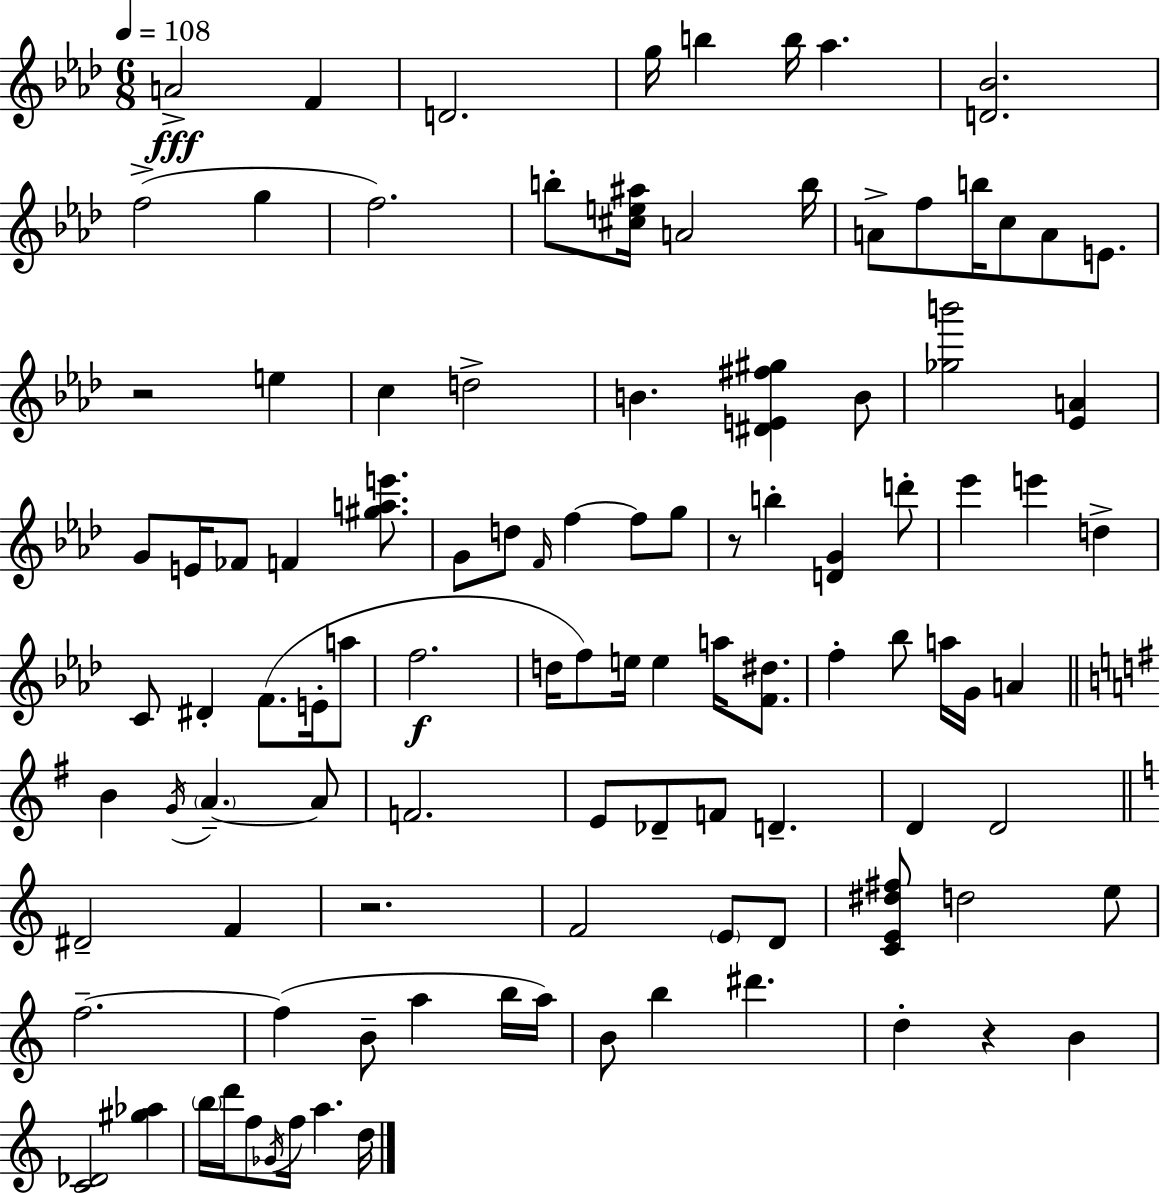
A4/h F4/q D4/h. G5/s B5/q B5/s Ab5/q. [D4,Bb4]/h. F5/h G5/q F5/h. B5/e [C#5,E5,A#5]/s A4/h B5/s A4/e F5/e B5/s C5/e A4/e E4/e. R/h E5/q C5/q D5/h B4/q. [D#4,E4,F#5,G#5]/q B4/e [Gb5,B6]/h [Eb4,A4]/q G4/e E4/s Fb4/e F4/q [G#5,A5,E6]/e. G4/e D5/e {F4/s} F5/q F5/e G5/e R/e B5/q [D4,G4]/q D6/e Eb6/q E6/q D5/q C4/e D#4/q F4/e. E4/s A5/e F5/h. D5/s F5/e E5/s E5/q A5/s [F4,D#5]/e. F5/q Bb5/e A5/s G4/s A4/q B4/q {G4/s} A4/q. A4/e F4/h. E4/e Db4/e F4/e D4/q. D4/q D4/h D#4/h F4/q R/h. F4/h E4/e D4/e [C4,E4,D#5,F#5]/e D5/h E5/e F5/h. F5/q B4/e A5/q B5/s A5/s B4/e B5/q D#6/q. D5/q R/q B4/q [C4,Db4]/h [G#5,Ab5]/q B5/s D6/s F5/e {Gb4/s} F5/s A5/q. D5/s